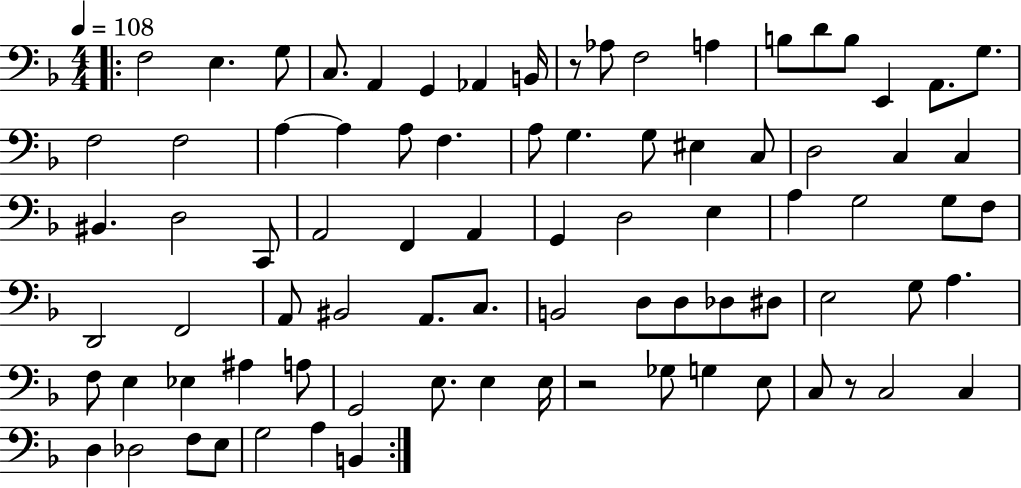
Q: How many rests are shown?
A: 3